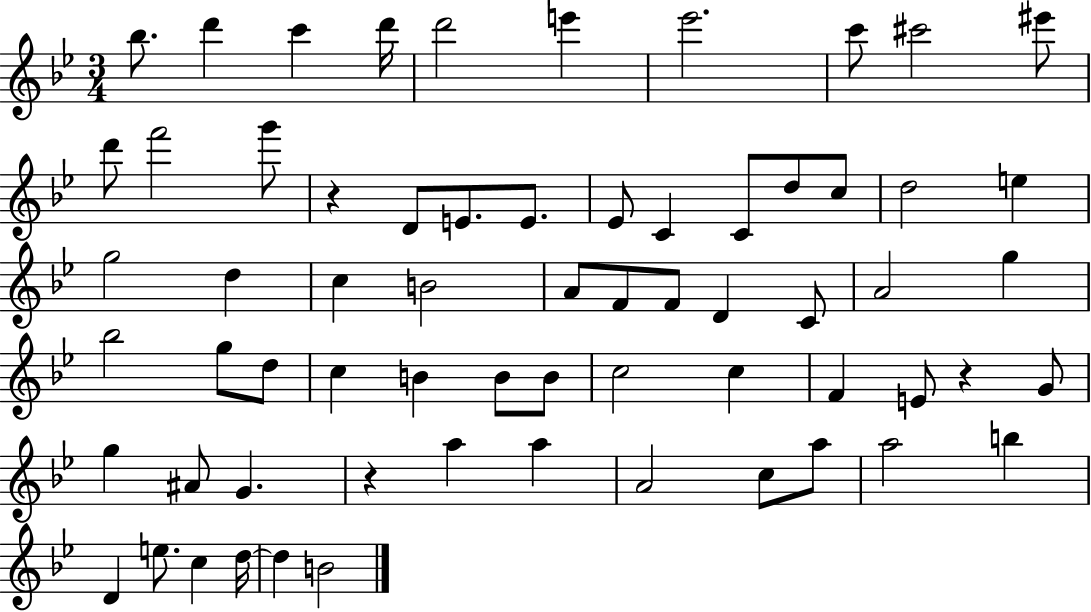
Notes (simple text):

Bb5/e. D6/q C6/q D6/s D6/h E6/q Eb6/h. C6/e C#6/h E#6/e D6/e F6/h G6/e R/q D4/e E4/e. E4/e. Eb4/e C4/q C4/e D5/e C5/e D5/h E5/q G5/h D5/q C5/q B4/h A4/e F4/e F4/e D4/q C4/e A4/h G5/q Bb5/h G5/e D5/e C5/q B4/q B4/e B4/e C5/h C5/q F4/q E4/e R/q G4/e G5/q A#4/e G4/q. R/q A5/q A5/q A4/h C5/e A5/e A5/h B5/q D4/q E5/e. C5/q D5/s D5/q B4/h